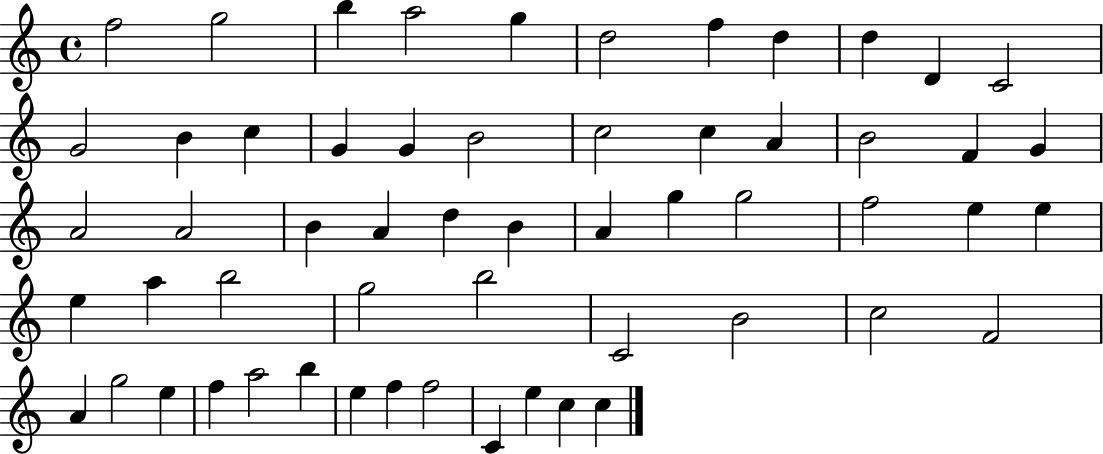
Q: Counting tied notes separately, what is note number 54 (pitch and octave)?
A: C4